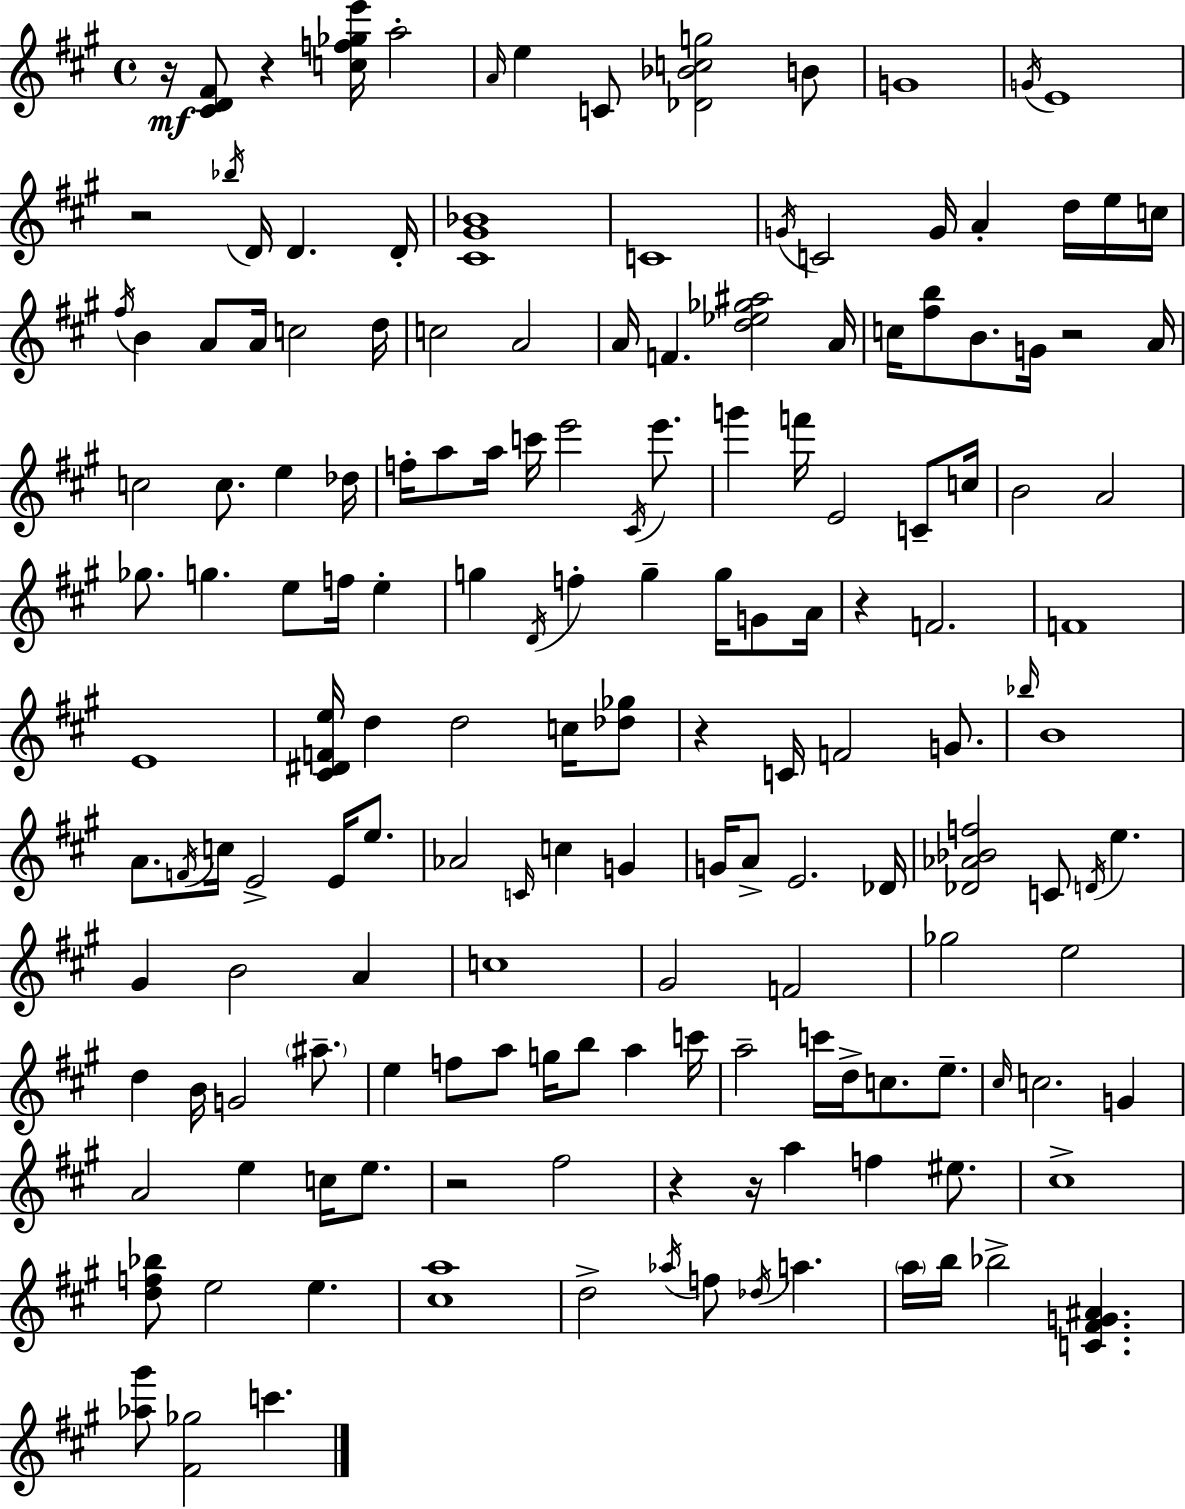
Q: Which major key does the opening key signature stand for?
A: A major